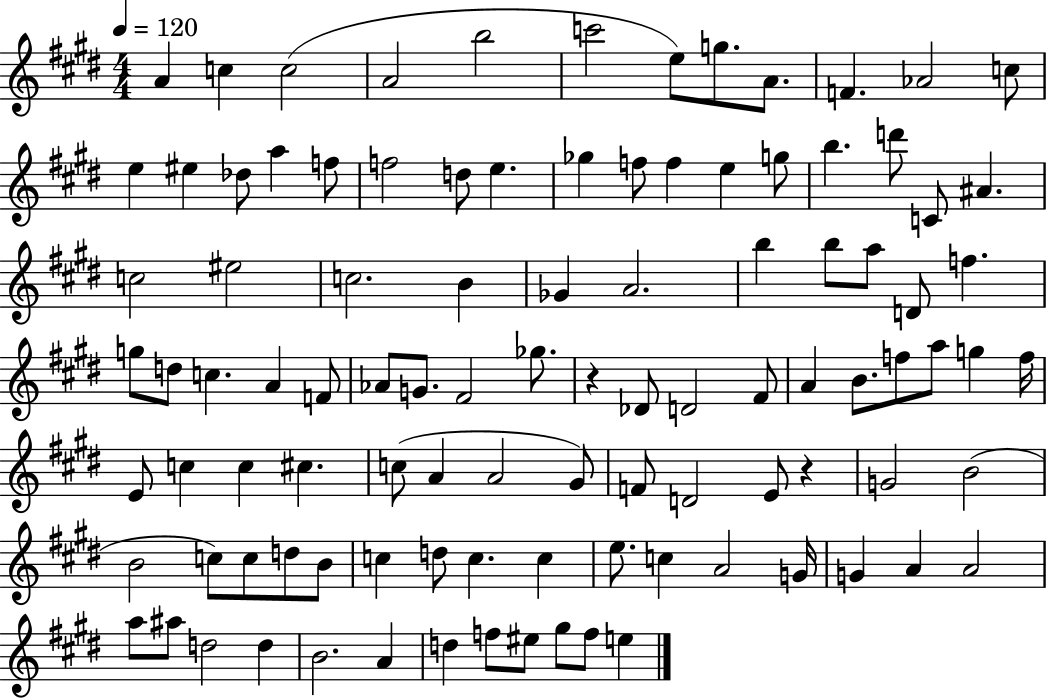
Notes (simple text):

A4/q C5/q C5/h A4/h B5/h C6/h E5/e G5/e. A4/e. F4/q. Ab4/h C5/e E5/q E#5/q Db5/e A5/q F5/e F5/h D5/e E5/q. Gb5/q F5/e F5/q E5/q G5/e B5/q. D6/e C4/e A#4/q. C5/h E#5/h C5/h. B4/q Gb4/q A4/h. B5/q B5/e A5/e D4/e F5/q. G5/e D5/e C5/q. A4/q F4/e Ab4/e G4/e. F#4/h Gb5/e. R/q Db4/e D4/h F#4/e A4/q B4/e. F5/e A5/e G5/q F5/s E4/e C5/q C5/q C#5/q. C5/e A4/q A4/h G#4/e F4/e D4/h E4/e R/q G4/h B4/h B4/h C5/e C5/e D5/e B4/e C5/q D5/e C5/q. C5/q E5/e. C5/q A4/h G4/s G4/q A4/q A4/h A5/e A#5/e D5/h D5/q B4/h. A4/q D5/q F5/e E#5/e G#5/e F5/e E5/q